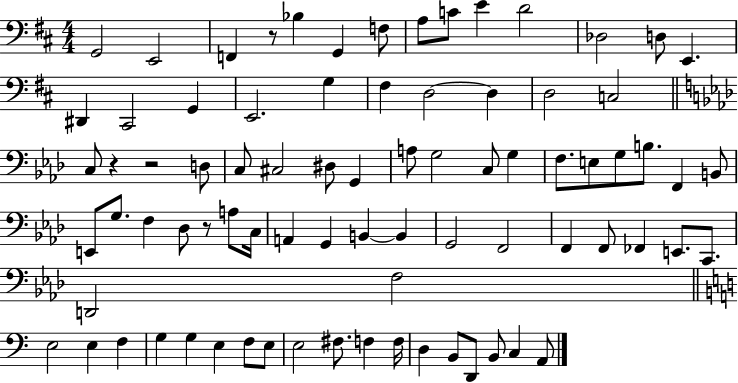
X:1
T:
M:4/4
L:1/8
K:D clef=bass
G,,4 E,,4 | =F,,2 z _B,2 G,,2 =F, | A, =C E2 D4 | _D,4 =D, E,,3 |
^D,,2 C,,4 G,,2 | E,,6 G,2 | F,2 D,4- D,2 | D,4 =C,4 ||
K:Fm clef=bass
C, z2 z4 =D, | C, ^C,4 ^D, G,,2 | =A, G,4 C, G,2 | F,3/2 =E, G, =B,3/2 F,,2 =B,, |
=E,, G,3/2 F,2 D, z =A, C,/2 | =A,,2 G,,2 =B,,2- =B,,2 | G,,4 F,,4 | F,,2 F,, _F,,2 =E,,3/2 C,,3/2 |
=D,,4 F,4 ||
K:C clef=bass
E,4 E,2 F,2 | G,2 G,2 E,2 F, E, | E,4 ^F,3/2 =F,2 =F,/2 | D,2 B,, D,, B,, C,2 A,, |]